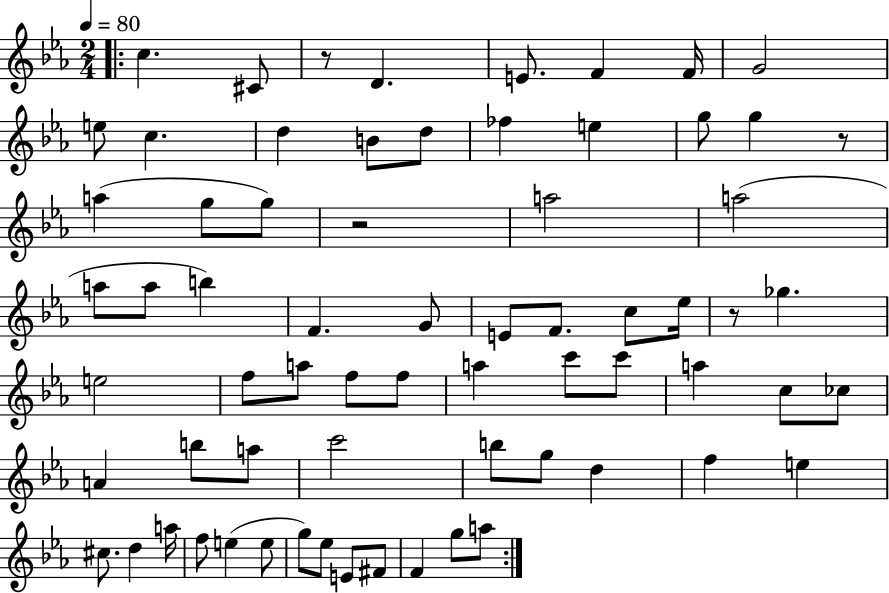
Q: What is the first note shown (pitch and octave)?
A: C5